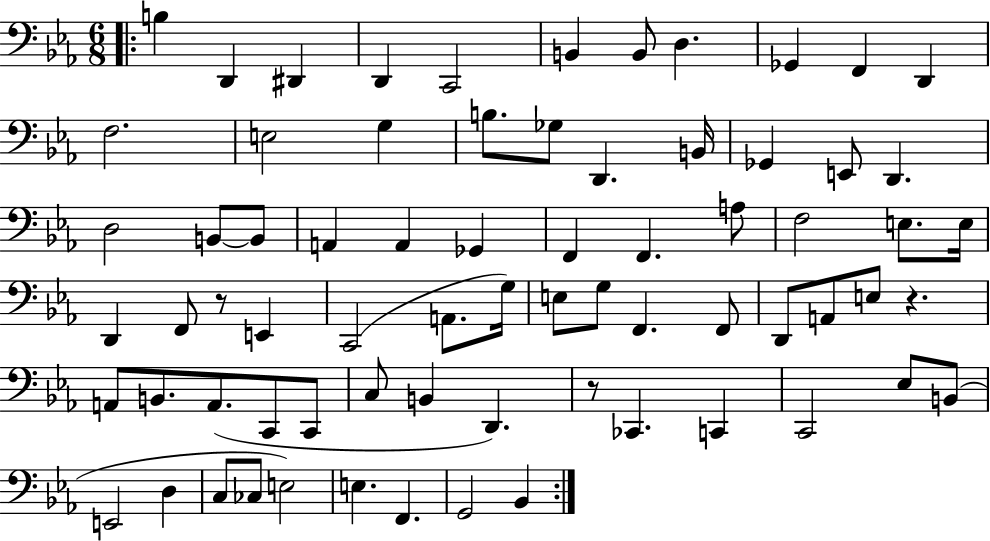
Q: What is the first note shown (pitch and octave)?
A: B3